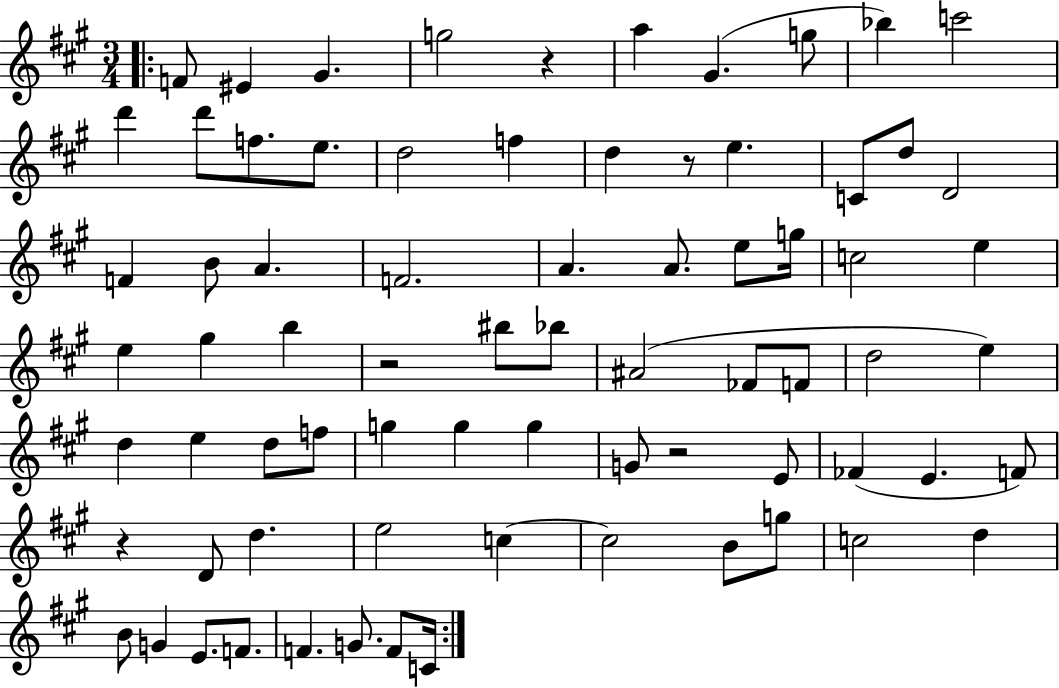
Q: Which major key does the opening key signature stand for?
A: A major